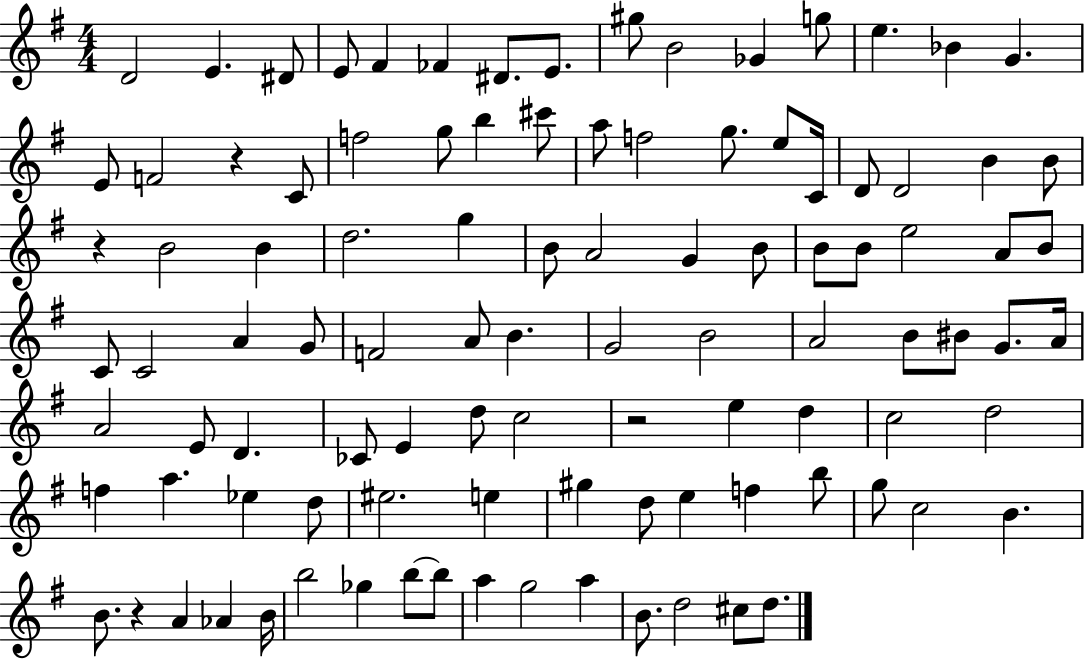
{
  \clef treble
  \numericTimeSignature
  \time 4/4
  \key g \major
  d'2 e'4. dis'8 | e'8 fis'4 fes'4 dis'8. e'8. | gis''8 b'2 ges'4 g''8 | e''4. bes'4 g'4. | \break e'8 f'2 r4 c'8 | f''2 g''8 b''4 cis'''8 | a''8 f''2 g''8. e''8 c'16 | d'8 d'2 b'4 b'8 | \break r4 b'2 b'4 | d''2. g''4 | b'8 a'2 g'4 b'8 | b'8 b'8 e''2 a'8 b'8 | \break c'8 c'2 a'4 g'8 | f'2 a'8 b'4. | g'2 b'2 | a'2 b'8 bis'8 g'8. a'16 | \break a'2 e'8 d'4. | ces'8 e'4 d''8 c''2 | r2 e''4 d''4 | c''2 d''2 | \break f''4 a''4. ees''4 d''8 | eis''2. e''4 | gis''4 d''8 e''4 f''4 b''8 | g''8 c''2 b'4. | \break b'8. r4 a'4 aes'4 b'16 | b''2 ges''4 b''8~ b''8 | a''4 g''2 a''4 | b'8. d''2 cis''8 d''8. | \break \bar "|."
}